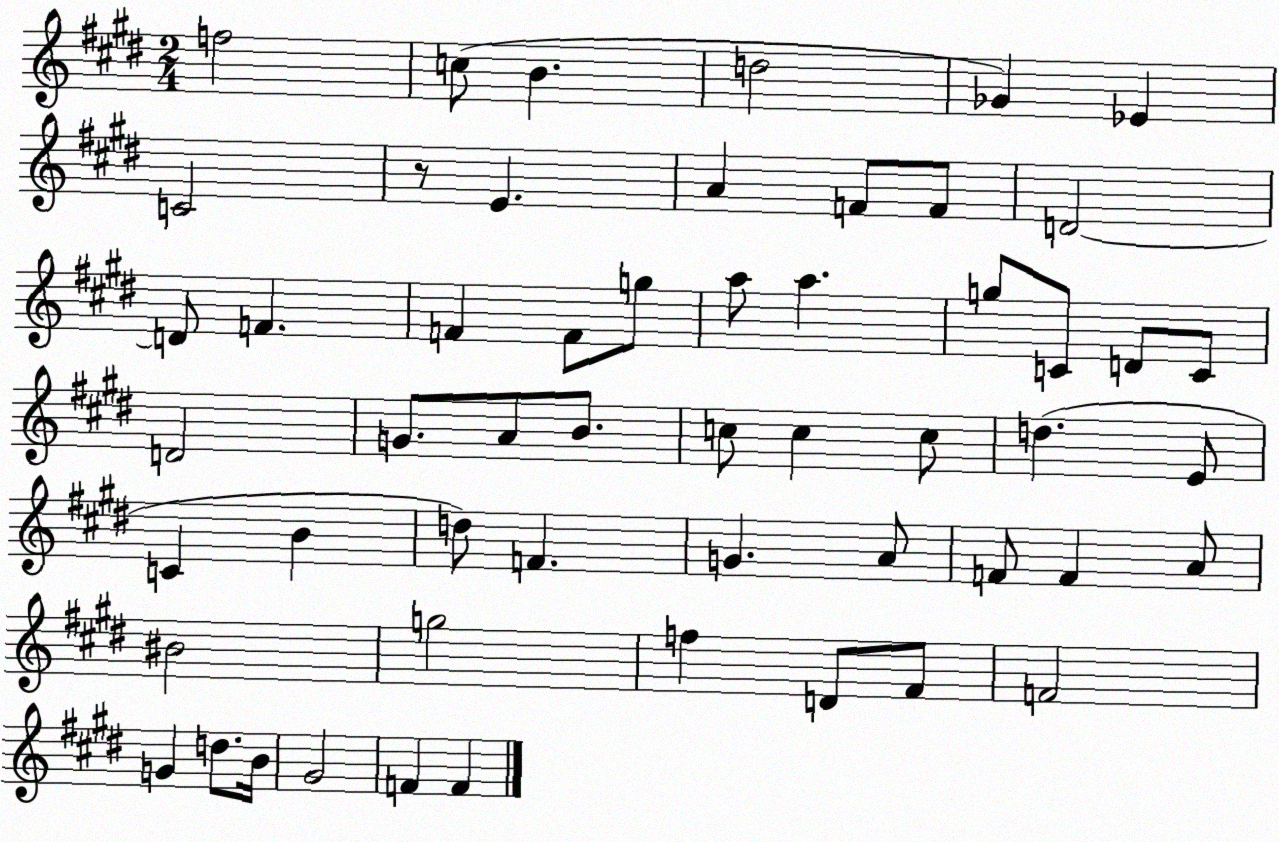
X:1
T:
M:2/4
L:1/8
K:E
=f4 | (=c B3 | =d4 | _G2) _E2 |
=C4 | z E3 | A2 =F =F | =D4- |
=D =F3 | =F2 =F =g | a a3 | =g =C =D =C |
=D4 | =G3/2 A B3/2 | =c =c2 =c | (=d3 E |
=C2 B2 | =d) =F3 | =G3 A | =F =F2 A |
^B4 | =g4 | =f2 =D ^F | =F4 |
=G2 =d3/2 B/2 | G4 | =F2 =F2 |]